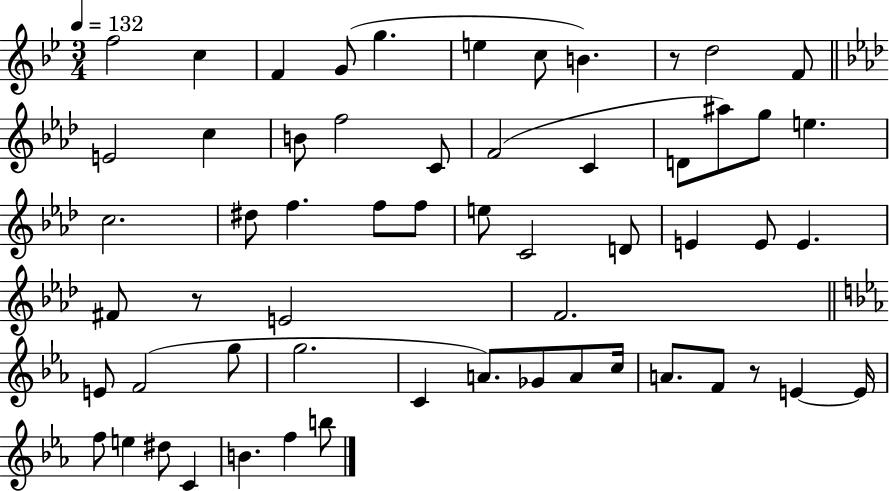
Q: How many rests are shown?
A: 3